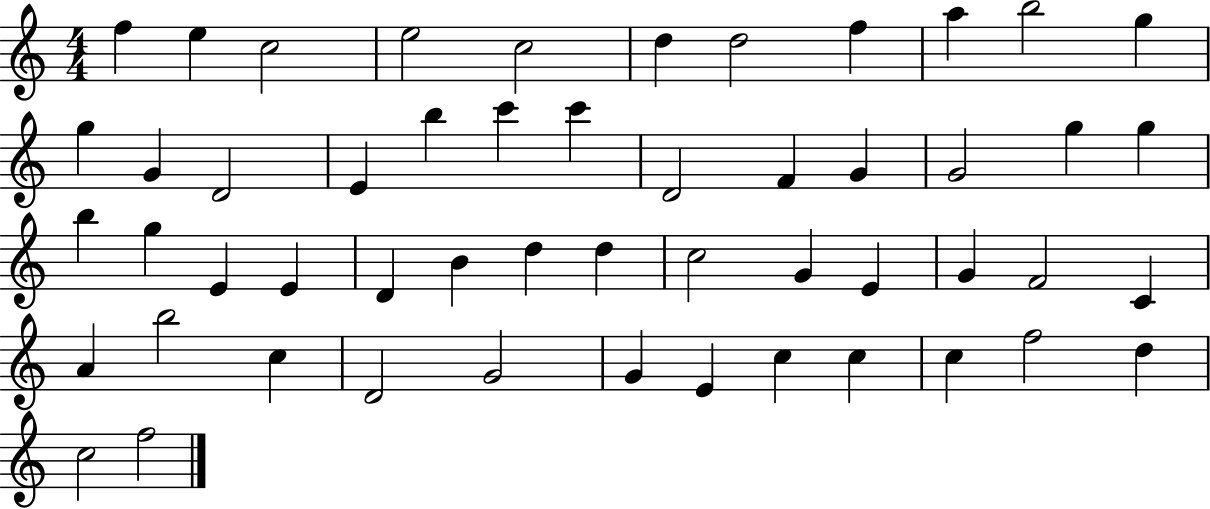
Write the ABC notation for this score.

X:1
T:
M:4/4
L:1/8
K:C
f2 e2 c4 | e4 c4 | d2 d4 f2 | a2 b4 g2 |
g2 G2 D4 | E2 b2 c'2 c'2 | D4 F2 G2 | G4 g2 g2 |
b2 g2 E2 E2 | D2 B2 d2 d2 | c4 G2 E2 | G2 F4 C2 |
A2 b4 c2 | D4 G4 | G2 E2 c2 c2 | c2 f4 d2 |
c4 f4 |]